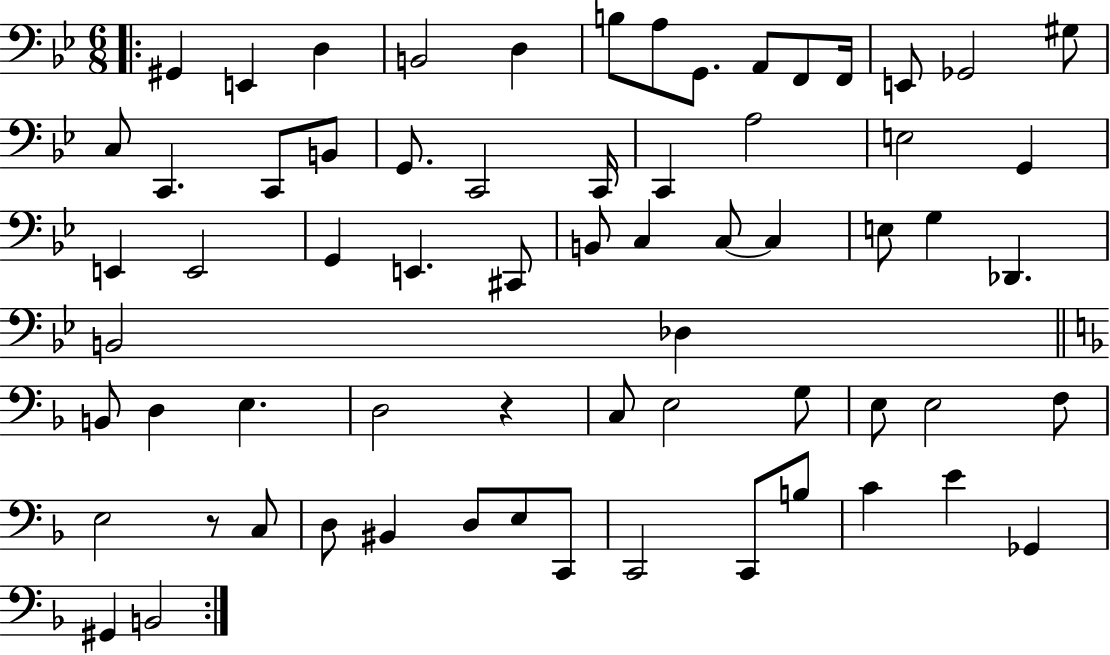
X:1
T:
M:6/8
L:1/8
K:Bb clef=bass
|: ^G,,2 =E,,2 D,2 | =B,,4 D,2 | =B, A, G,,3/2 A,, F,, F,,/2 | =E,, _G,,4 ^G, |
C, C,,3 C,, =B,, | G,,3/2 C,,4 C,,/2 | C,,2 A,4 | =E,4 G,,2 |
=E,,2 =E,,4 | G,,2 =E,,3 ^C,, | =B,, C,2 C,- C,2 | =E, G,2 _D,,3 |
=B,,4 _D,2 ||
K:F clef=bass
=B,, D,2 E,3 | D,4 z2 | C, E,4 G, | E, E,4 F, |
E,4 z C, | D, ^B,,2 D, E, C,, | C,,4 C,, =B, | C2 E2 _G,,2 |
^G,,2 =B,,4 :|